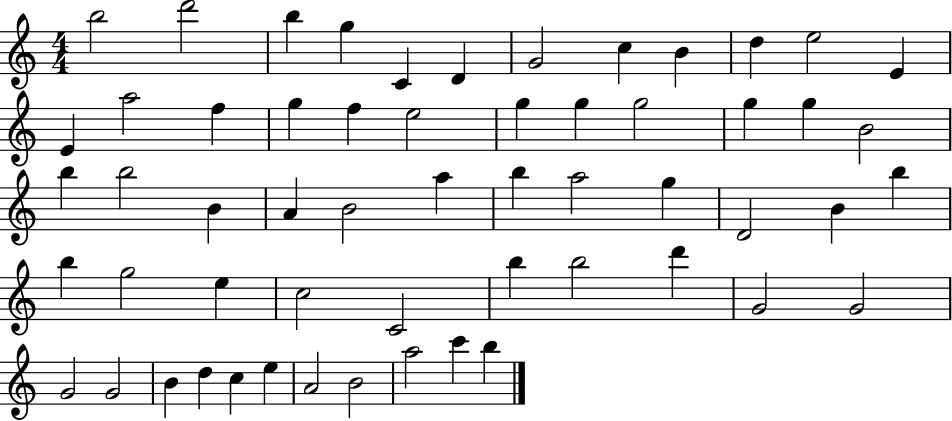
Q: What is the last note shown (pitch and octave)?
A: B5